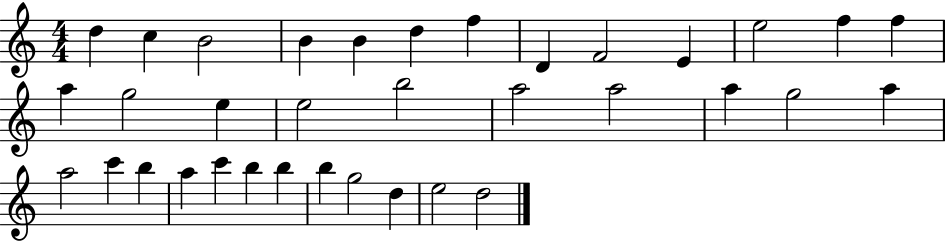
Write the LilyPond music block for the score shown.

{
  \clef treble
  \numericTimeSignature
  \time 4/4
  \key c \major
  d''4 c''4 b'2 | b'4 b'4 d''4 f''4 | d'4 f'2 e'4 | e''2 f''4 f''4 | \break a''4 g''2 e''4 | e''2 b''2 | a''2 a''2 | a''4 g''2 a''4 | \break a''2 c'''4 b''4 | a''4 c'''4 b''4 b''4 | b''4 g''2 d''4 | e''2 d''2 | \break \bar "|."
}